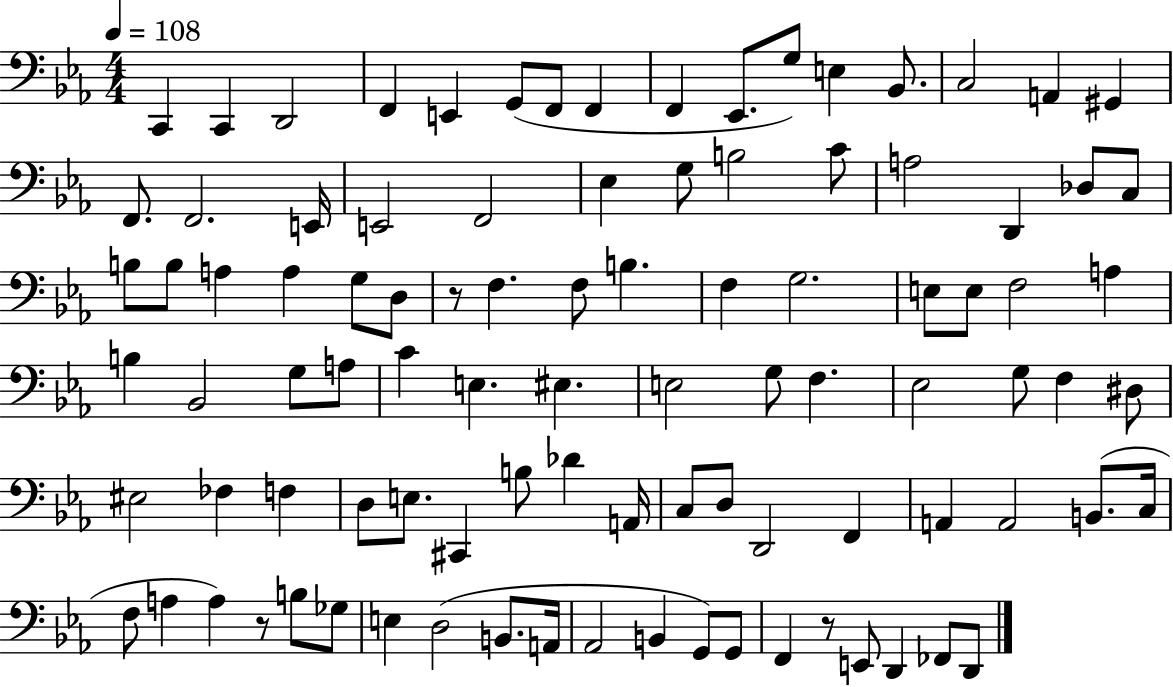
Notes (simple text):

C2/q C2/q D2/h F2/q E2/q G2/e F2/e F2/q F2/q Eb2/e. G3/e E3/q Bb2/e. C3/h A2/q G#2/q F2/e. F2/h. E2/s E2/h F2/h Eb3/q G3/e B3/h C4/e A3/h D2/q Db3/e C3/e B3/e B3/e A3/q A3/q G3/e D3/e R/e F3/q. F3/e B3/q. F3/q G3/h. E3/e E3/e F3/h A3/q B3/q Bb2/h G3/e A3/e C4/q E3/q. E#3/q. E3/h G3/e F3/q. Eb3/h G3/e F3/q D#3/e E#3/h Fb3/q F3/q D3/e E3/e. C#2/q B3/e Db4/q A2/s C3/e D3/e D2/h F2/q A2/q A2/h B2/e. C3/s F3/e A3/q A3/q R/e B3/e Gb3/e E3/q D3/h B2/e. A2/s Ab2/h B2/q G2/e G2/e F2/q R/e E2/e D2/q Fb2/e D2/e